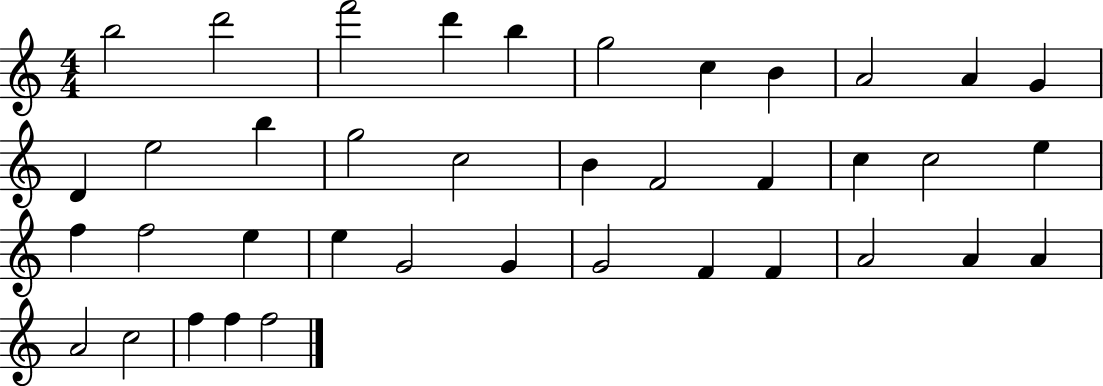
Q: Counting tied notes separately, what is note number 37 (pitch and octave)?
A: F5